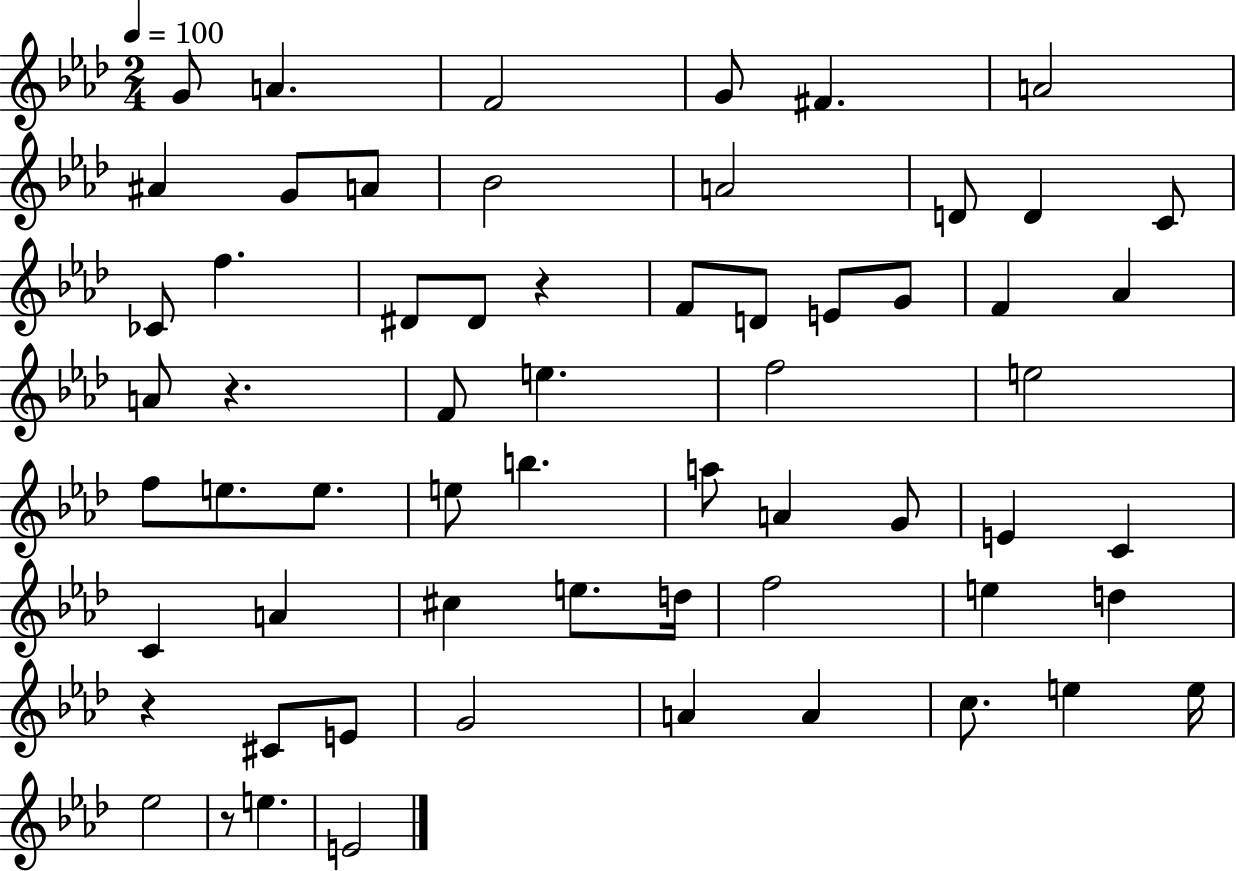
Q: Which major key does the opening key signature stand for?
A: Ab major